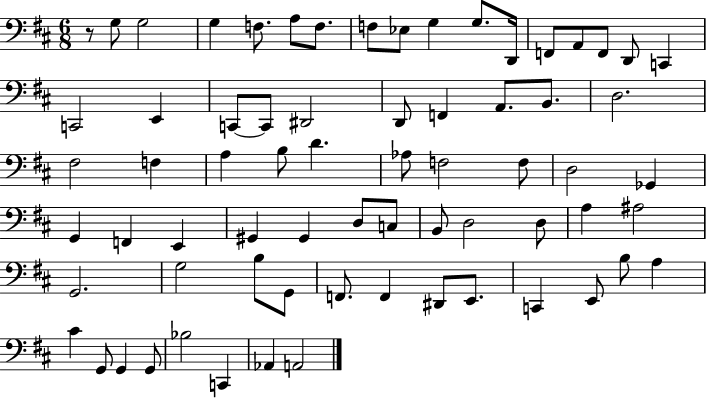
X:1
T:
M:6/8
L:1/8
K:D clef=bass
z G, G,4 | G,2 =F,3/2 A, =F,3/2 | =F, _E, G,2 G,3/2 D,,/2 | =F,, A,, =F,, D,, =C,,2 |
=C,,4 E,,2 | =C,,- =C,, ^D,,4 | D,, =F,,2 A,,3/2 B,,3/2 | D,6 |
F,4 =F,2 | A,2 B, D3 | _A, =F,4 =F, | D,4 _G,,2 |
G,,2 =F,,2 E,,2 | ^G,,2 ^G,,2 D, =C, | B,, D,4 D, | A,2 ^A,4 |
G,,6 | G,4 B, G,, | =F,,3/2 =F,,2 ^D,, E,,3/2 | =C,,2 E,, B, A,2 |
C2 G,, G,,2 G,, | _B,4 =C,,2 | _A,,2 =A,,4 |]